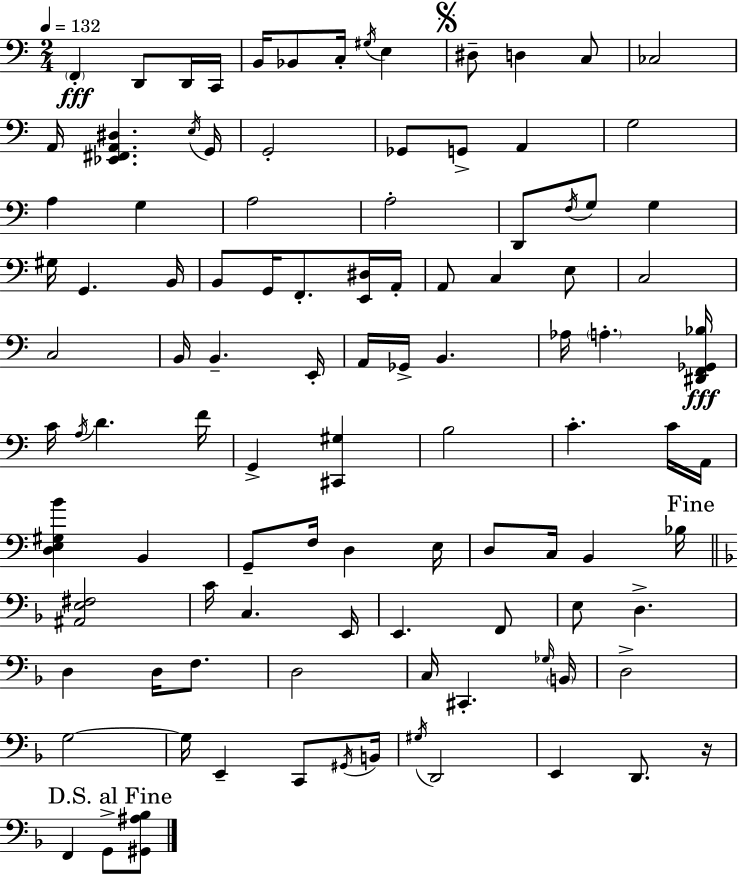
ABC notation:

X:1
T:
M:2/4
L:1/8
Q:1/4=132
K:Am clef=bass
!fff!.F,,2 D,, D,,/2 C,,/2 | B,,/2 _B,, .C,/2 {/^G,/2} E,2 !segno!| !tenuto!^D, =D,2 C, | _C,4 |
A,,/2 [_E,,^F,,A,,^D,]3 {/=E,/2} G,,/2 | .G,,4 | _G,, !accent!=G,, A,,2 | G,4 |
A,2 G,2 | A,4 | .A,4 | D,, {/F,/2} G, G,2 |
^G,/2 =G,,3 B,,/2 | B,, G,,/2 .F,,3/2 [E,,^D,]/2 .A,,/2 | A,, C,2 E, | C,4 |
C,4 | B,,/2 !tenuto!B,,3 .E,,/2 | A,,/2 !accent!_G,,/2 B,,3 | _A,/2 .=A,3 !fff![^D,,F,,_G,,_B,]/2 |
C/2 {/A,/2} D3 F/2 | !accent!G,,2 [^C,,^G,]2 | B,4 | .C3 C/2 A,,/2 |
[D,E,^G,B]2 B,,2 | !tenuto!G,, F,/2 D,2 E,/2 | D, C,/2 B,,2 _B,/2 "^Fine"||
K:F clef=bass
[^A,,E,^F,]4 | C/2 C,3 E,,/2 | E,,3 F,, | E, !accent!D,3 |
D,2 D,/2 F,3/2 | D,4 | C,/2 .^C,,3 {_G,/2} =B,,/2 | !accent!D,4 |
G,4- | G,/2 !tenuto!E,,2 C,, {/^G,,/2} =B,,/2 | {/^G,/2} D,,4 | E,,2 D,,3/2 z/2 |
F,,2 !accent!G,, [^G,,^A,B,] "^D.S. al Fine"|]